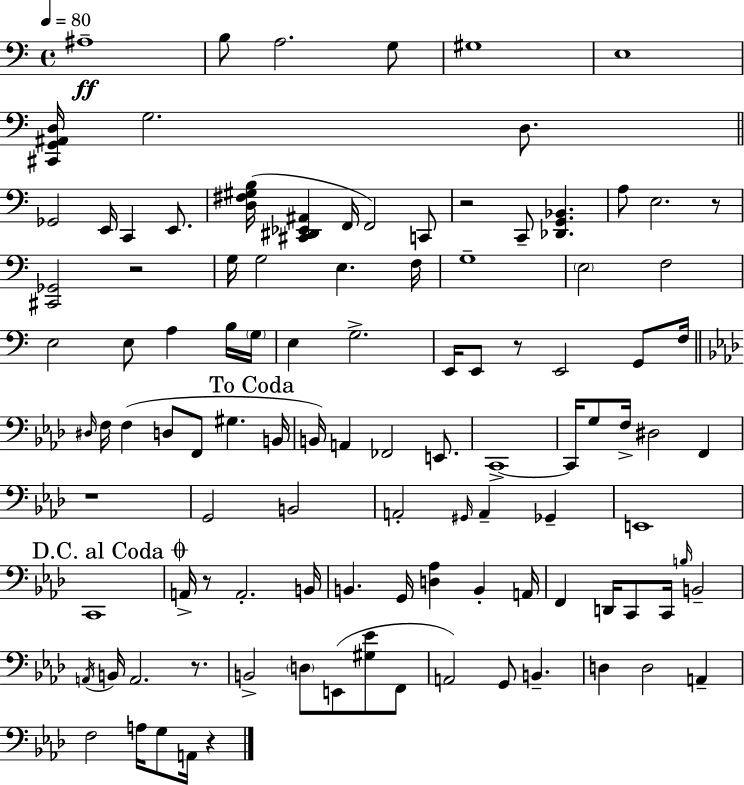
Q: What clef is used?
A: bass